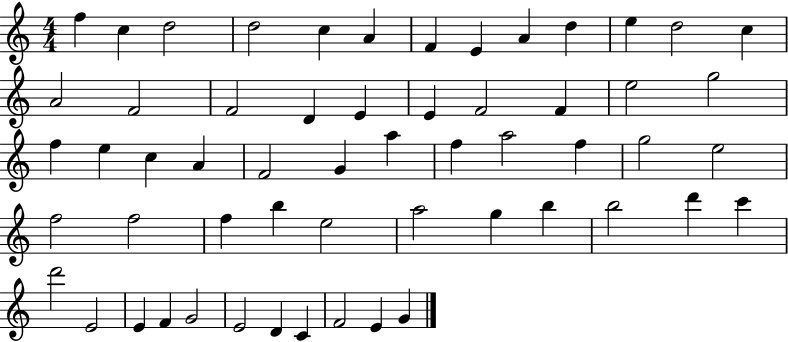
F5/q C5/q D5/h D5/h C5/q A4/q F4/q E4/q A4/q D5/q E5/q D5/h C5/q A4/h F4/h F4/h D4/q E4/q E4/q F4/h F4/q E5/h G5/h F5/q E5/q C5/q A4/q F4/h G4/q A5/q F5/q A5/h F5/q G5/h E5/h F5/h F5/h F5/q B5/q E5/h A5/h G5/q B5/q B5/h D6/q C6/q D6/h E4/h E4/q F4/q G4/h E4/h D4/q C4/q F4/h E4/q G4/q